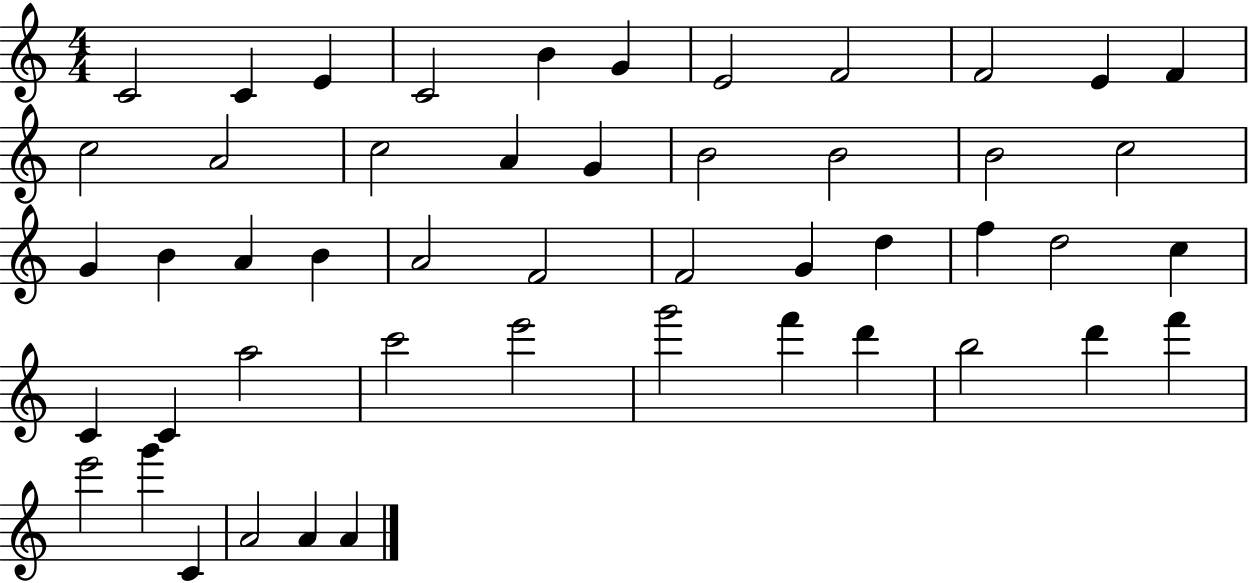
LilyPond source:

{
  \clef treble
  \numericTimeSignature
  \time 4/4
  \key c \major
  c'2 c'4 e'4 | c'2 b'4 g'4 | e'2 f'2 | f'2 e'4 f'4 | \break c''2 a'2 | c''2 a'4 g'4 | b'2 b'2 | b'2 c''2 | \break g'4 b'4 a'4 b'4 | a'2 f'2 | f'2 g'4 d''4 | f''4 d''2 c''4 | \break c'4 c'4 a''2 | c'''2 e'''2 | g'''2 f'''4 d'''4 | b''2 d'''4 f'''4 | \break e'''2 g'''4 c'4 | a'2 a'4 a'4 | \bar "|."
}